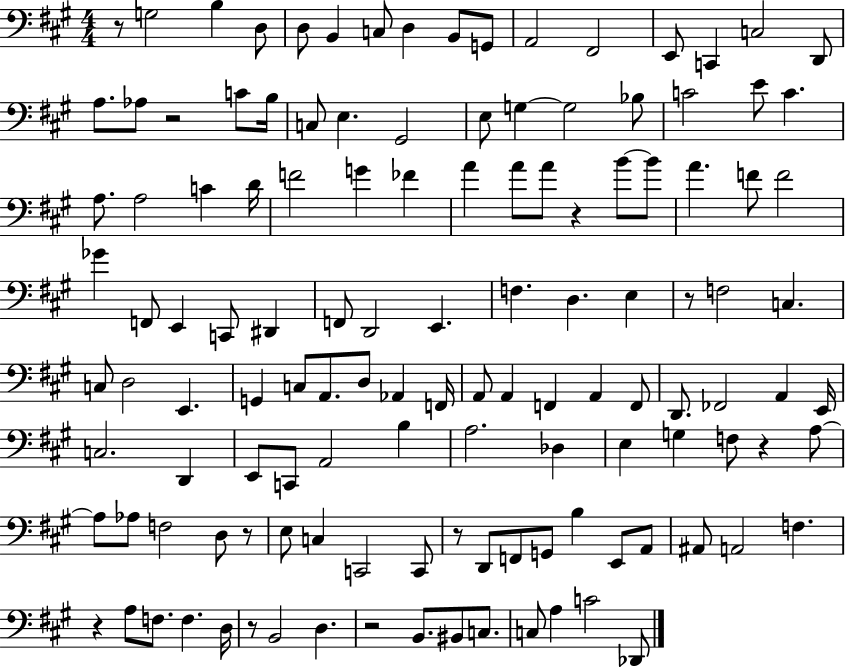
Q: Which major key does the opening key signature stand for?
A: A major